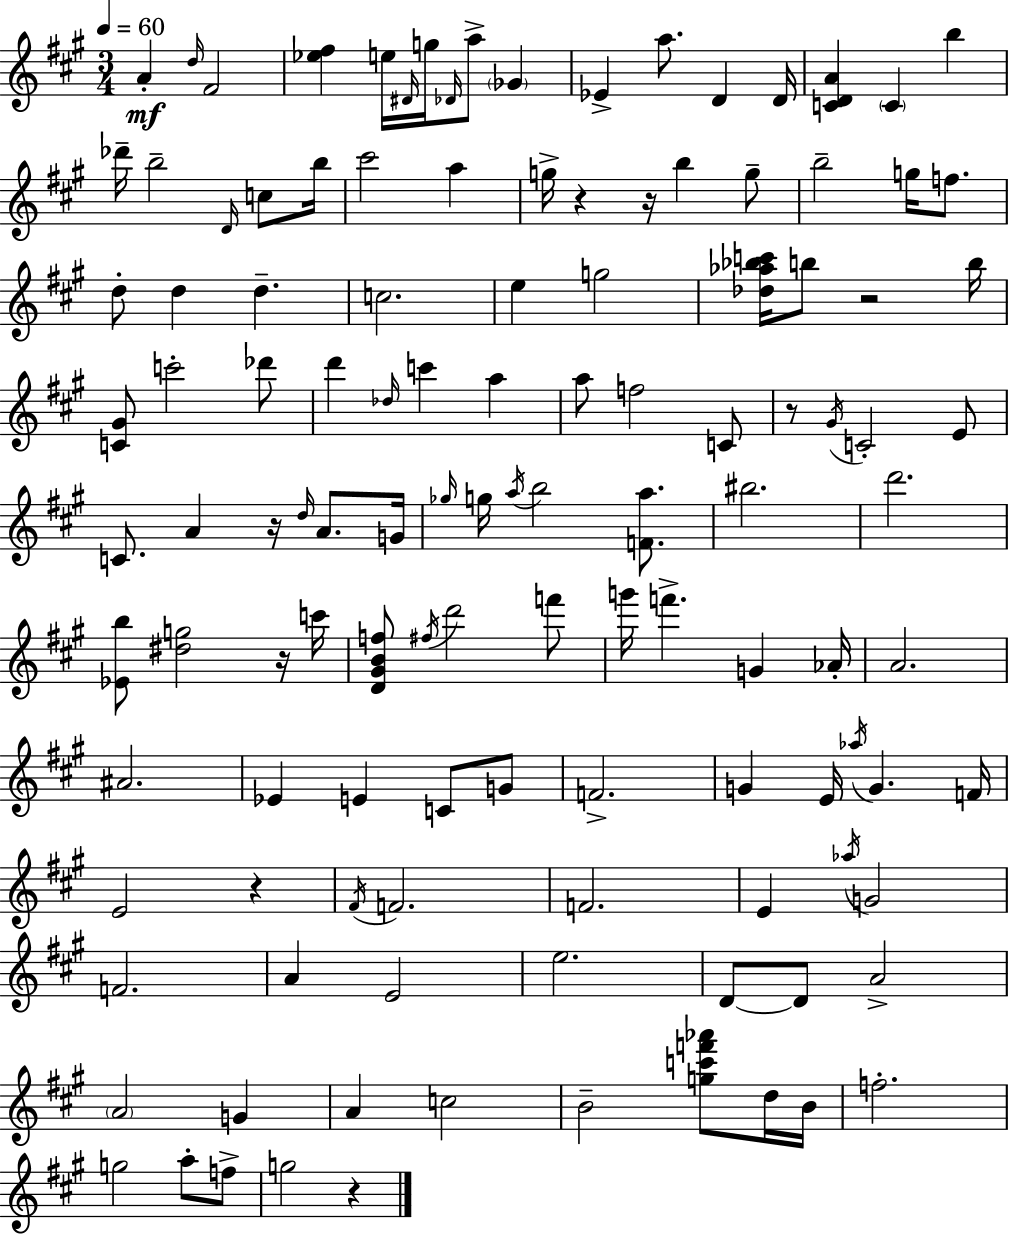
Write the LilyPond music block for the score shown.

{
  \clef treble
  \numericTimeSignature
  \time 3/4
  \key a \major
  \tempo 4 = 60
  a'4-.\mf \grace { d''16 } fis'2 | <ees'' fis''>4 e''16 \grace { dis'16 } g''16 \grace { des'16 } a''8-> \parenthesize ges'4 | ees'4-> a''8. d'4 d'16 | <c' d' a'>4 \parenthesize c'4 b''4 | \break des'''16-- b''2-- \grace { d'16 } c''8 b''16 | cis'''2 a''4 | g''16-> r4 r16 b''4 g''8-- | b''2-- g''16 f''8. | \break d''8-. d''4 d''4.-- | c''2. | e''4 g''2 | <des'' aes'' bes'' c'''>16 b''8 r2 b''16 | \break <c' gis'>8 c'''2-. des'''8 | d'''4 \grace { des''16 } c'''4 a''4 | a''8 f''2 c'8 | r8 \acciaccatura { gis'16 } c'2-. e'8 | \break c'8. a'4 r16 \grace { d''16 } a'8. g'16 | \grace { ges''16 } g''16 \acciaccatura { a''16 } b''2 <f' a''>8. | bis''2. | d'''2. | \break <ees' b''>8 <dis'' g''>2 r16 c'''16 | <d' gis' b' f''>8 \acciaccatura { fis''16 } d'''2 f'''8 | g'''16 f'''4.-> g'4 aes'16-. | a'2. | \break ais'2. | ees'4 e'4 c'8 g'8 | f'2.-> | g'4 e'16 \acciaccatura { aes''16 } g'4. f'16 | \break e'2 r4 | \acciaccatura { fis'16 } f'2. | f'2. | e'4 \acciaccatura { aes''16 } g'2 | \break f'2. | a'4 e'2 | e''2. | d'8~ d'8 a'2-> | \break \parenthesize a'2 g'4 | a'4 c''2 | b'2-- <g'' c''' f''' aes'''>8 d''16 b'16 | f''2.-. | \break g''2 a''8-. f''8-> | g''2 r4 | \bar "|."
}